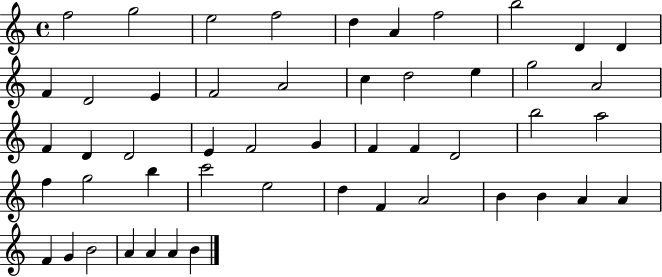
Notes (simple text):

F5/h G5/h E5/h F5/h D5/q A4/q F5/h B5/h D4/q D4/q F4/q D4/h E4/q F4/h A4/h C5/q D5/h E5/q G5/h A4/h F4/q D4/q D4/h E4/q F4/h G4/q F4/q F4/q D4/h B5/h A5/h F5/q G5/h B5/q C6/h E5/h D5/q F4/q A4/h B4/q B4/q A4/q A4/q F4/q G4/q B4/h A4/q A4/q A4/q B4/q